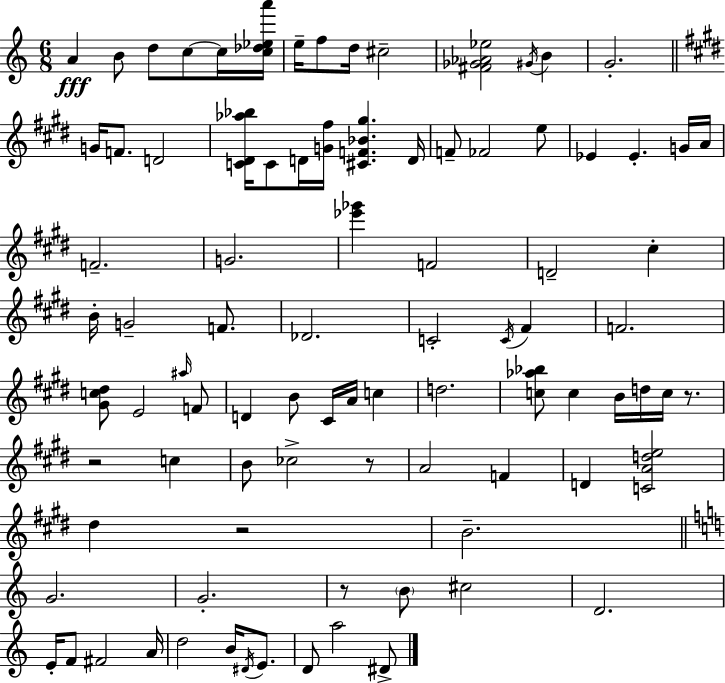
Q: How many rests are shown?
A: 5